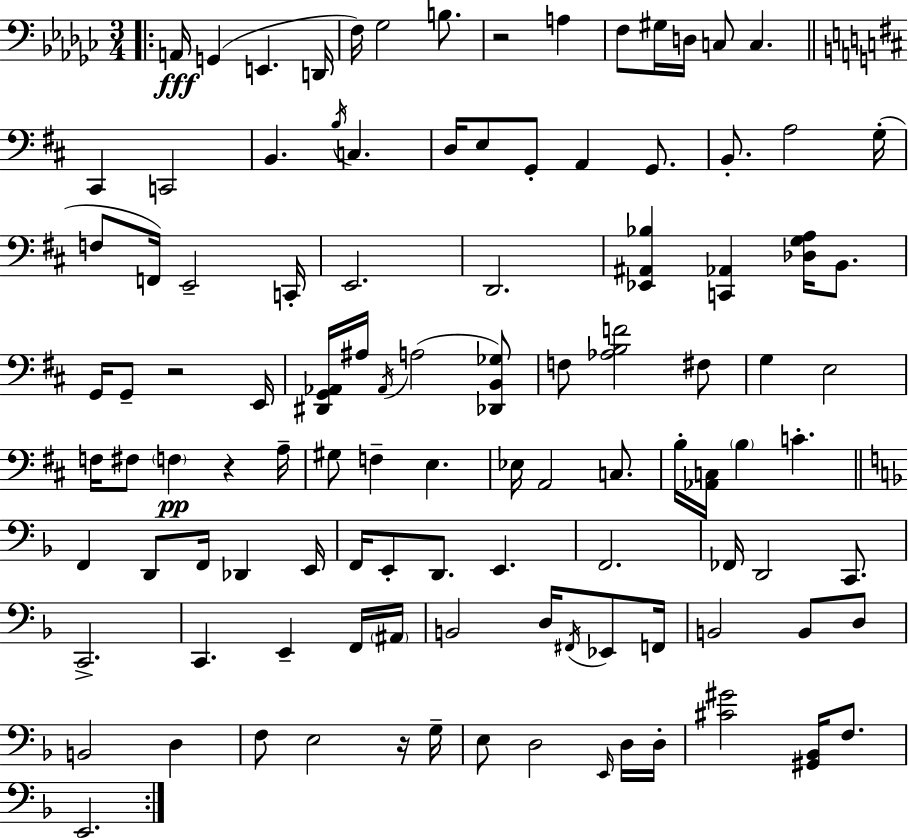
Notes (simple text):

A2/s G2/q E2/q. D2/s F3/s Gb3/h B3/e. R/h A3/q F3/e G#3/s D3/s C3/e C3/q. C#2/q C2/h B2/q. {B3/s} C3/q. D3/s E3/e G2/e A2/q G2/e. B2/e. A3/h G3/s F3/e F2/s E2/h C2/s E2/h. D2/h. [Eb2,A#2,Bb3]/q [C2,Ab2]/q [Db3,G3,A3]/s B2/e. G2/s G2/e R/h E2/s [D#2,G2,Ab2]/s A#3/s {Ab2/s} A3/h [Db2,B2,Gb3]/e F3/e [Ab3,B3,F4]/h F#3/e G3/q E3/h F3/s F#3/e F3/q R/q A3/s G#3/e F3/q E3/q. Eb3/s A2/h C3/e. B3/s [Ab2,C3]/s B3/q C4/q. F2/q D2/e F2/s Db2/q E2/s F2/s E2/e D2/e. E2/q. F2/h. Fb2/s D2/h C2/e. C2/h. C2/q. E2/q F2/s A#2/s B2/h D3/s {F#2/s} Eb2/e F2/s B2/h B2/e D3/e B2/h D3/q F3/e E3/h R/s G3/s E3/e D3/h {E2/s} D3/s D3/s [C#4,G#4]/h [G#2,Bb2]/s F3/e. E2/h.